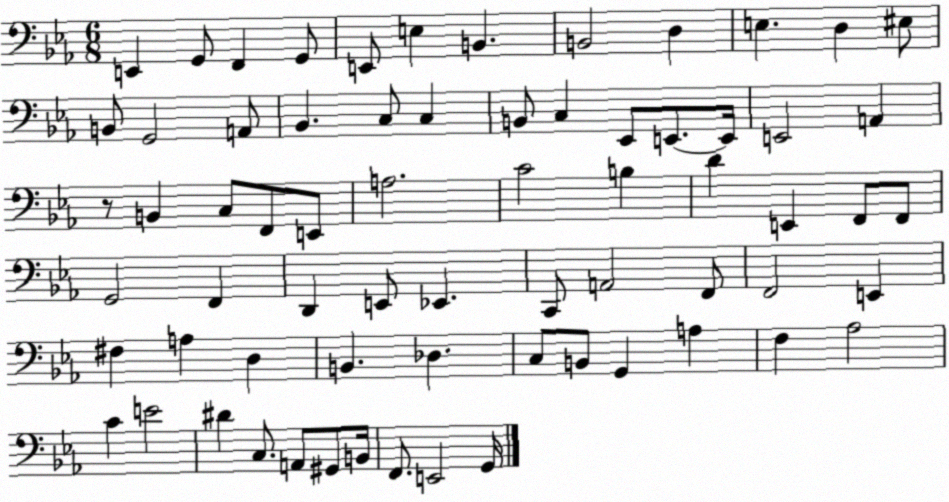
X:1
T:
M:6/8
L:1/8
K:Eb clef=bass
=E,,2 G,, F,,2 G,, | =E,, =E,2 =B,,3 | =B,,4 D,2 | =E,3 D,2 ^E, |
=B,, G,,4 =A,, | B,,3 C, C,2 | =B,, C,2 E,, =E,,3/2- =E,,/2 | =E,,4 =A,,2 |
z =B,,2 C, F,, =E,, | =A,6 | C4 =B,2 | D2 =E,,2 F,, F,, |
G,,4 F,,2 | D,,2 =E,, _E,,3 | C,, =A,,4 F,, | F,,4 =E,,2 |
^F,2 =A,2 D,2 | =B,,3 _D,3 | C, =B,, G,,2 =A,2 | F,2 A,4 |
C2 =E4 | ^D2 C,3/2 =A,, ^G,, =B,,/2 | F,,3/2 =E,,4 G,,/2 |]